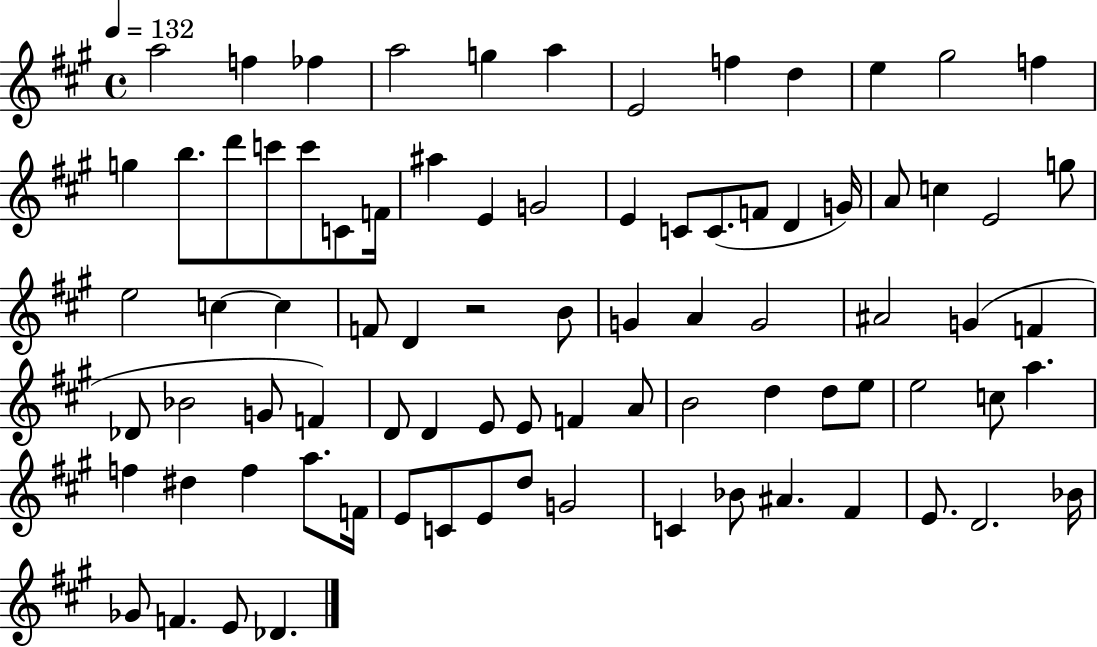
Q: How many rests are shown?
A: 1